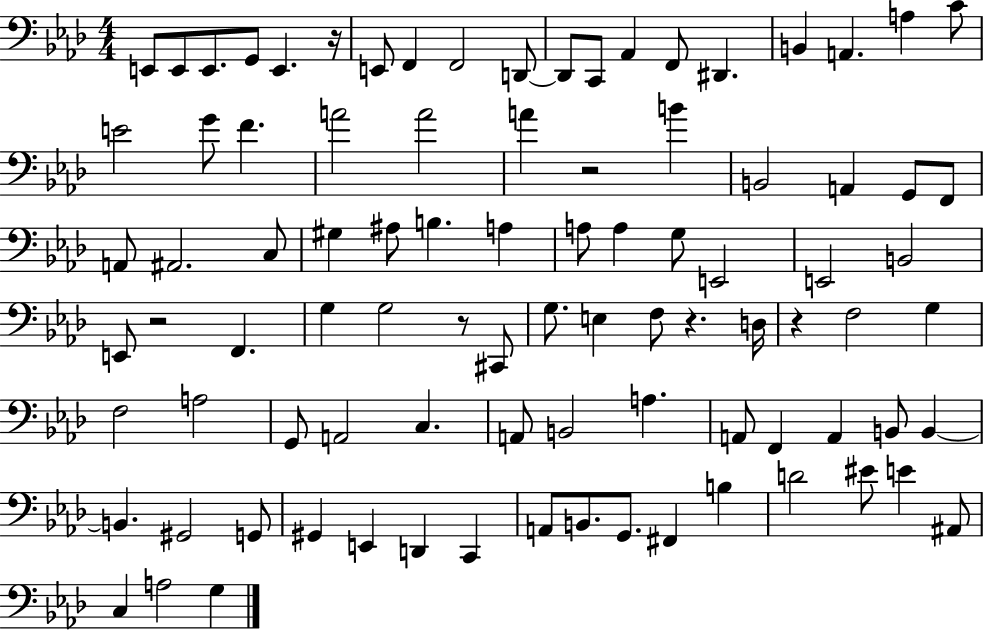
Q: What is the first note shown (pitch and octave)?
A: E2